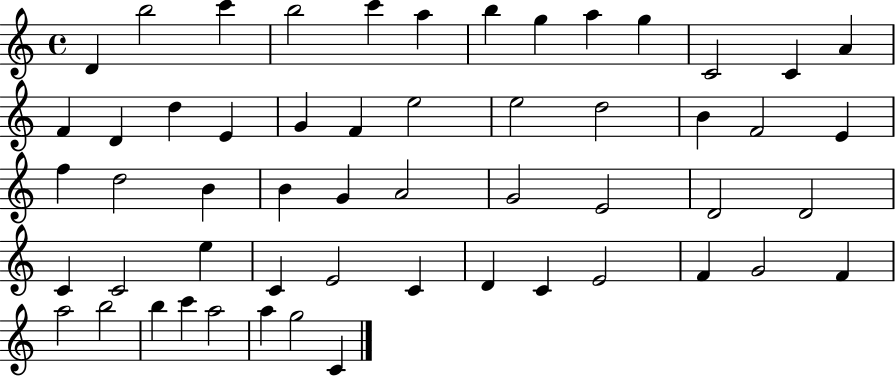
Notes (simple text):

D4/q B5/h C6/q B5/h C6/q A5/q B5/q G5/q A5/q G5/q C4/h C4/q A4/q F4/q D4/q D5/q E4/q G4/q F4/q E5/h E5/h D5/h B4/q F4/h E4/q F5/q D5/h B4/q B4/q G4/q A4/h G4/h E4/h D4/h D4/h C4/q C4/h E5/q C4/q E4/h C4/q D4/q C4/q E4/h F4/q G4/h F4/q A5/h B5/h B5/q C6/q A5/h A5/q G5/h C4/q